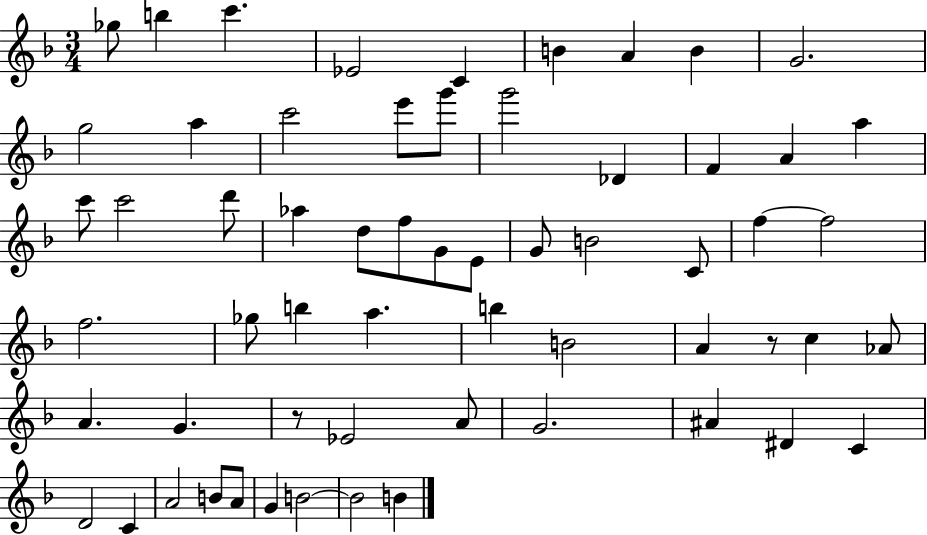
X:1
T:
M:3/4
L:1/8
K:F
_g =b2 c'3 | _E4 C2 | =B2 A2 =B2 | G6 |
g4 a2 | c'4 e' g' | g'4 _D2 | F2 A2 a2 |
c' c'4 d' | _a2 d f G E | G =B4 C | f2- f4 |
f6 | _g =b2 a3 | =b2 =B4 | A2 z c2 _A |
A3 G3 | z _E4 A | G6 | ^A2 ^D2 C2 |
D4 C2 | A4 =B A | G2 =B4- | =B4 =B2 |]